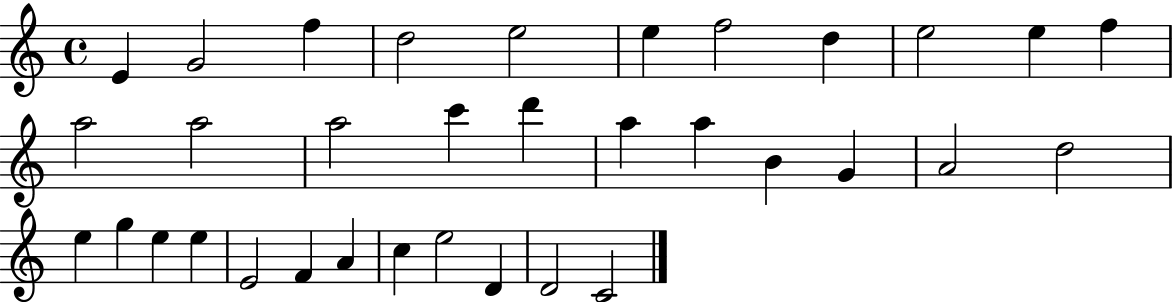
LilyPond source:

{
  \clef treble
  \time 4/4
  \defaultTimeSignature
  \key c \major
  e'4 g'2 f''4 | d''2 e''2 | e''4 f''2 d''4 | e''2 e''4 f''4 | \break a''2 a''2 | a''2 c'''4 d'''4 | a''4 a''4 b'4 g'4 | a'2 d''2 | \break e''4 g''4 e''4 e''4 | e'2 f'4 a'4 | c''4 e''2 d'4 | d'2 c'2 | \break \bar "|."
}